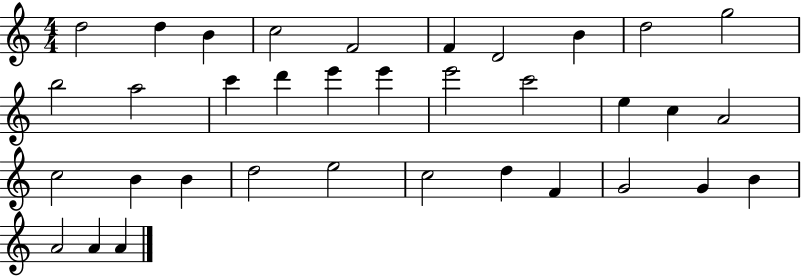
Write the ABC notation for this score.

X:1
T:
M:4/4
L:1/8
K:C
d4 d2 B2 | c4 F4 | F2 D4 B2 | d4 g4 |
b4 a4 | c'2 d'2 e'2 e'2 | e'4 c'4 | e2 c2 A4 |
c4 B2 B2 | d4 e4 | c4 d2 F2 | G4 G2 B2 |
A4 A2 A2 |]